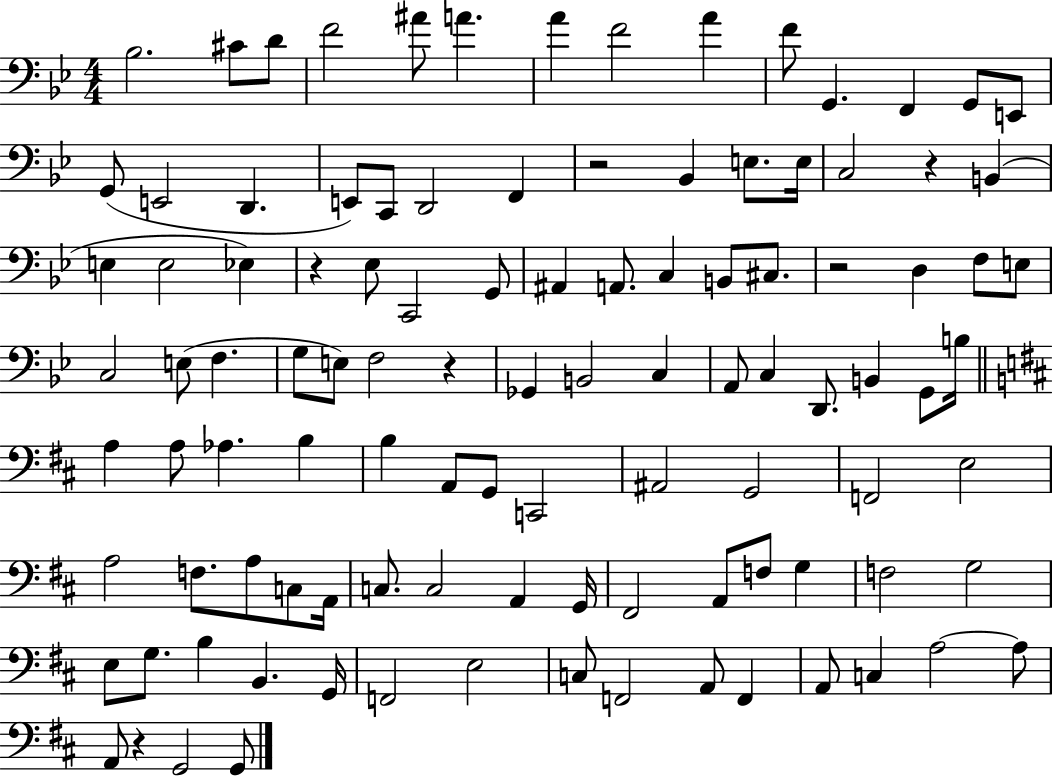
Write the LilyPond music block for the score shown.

{
  \clef bass
  \numericTimeSignature
  \time 4/4
  \key bes \major
  bes2. cis'8 d'8 | f'2 ais'8 a'4. | a'4 f'2 a'4 | f'8 g,4. f,4 g,8 e,8 | \break g,8( e,2 d,4. | e,8) c,8 d,2 f,4 | r2 bes,4 e8. e16 | c2 r4 b,4( | \break e4 e2 ees4) | r4 ees8 c,2 g,8 | ais,4 a,8. c4 b,8 cis8. | r2 d4 f8 e8 | \break c2 e8( f4. | g8 e8) f2 r4 | ges,4 b,2 c4 | a,8 c4 d,8. b,4 g,8 b16 | \break \bar "||" \break \key d \major a4 a8 aes4. b4 | b4 a,8 g,8 c,2 | ais,2 g,2 | f,2 e2 | \break a2 f8. a8 c8 a,16 | c8. c2 a,4 g,16 | fis,2 a,8 f8 g4 | f2 g2 | \break e8 g8. b4 b,4. g,16 | f,2 e2 | c8 f,2 a,8 f,4 | a,8 c4 a2~ a8 | \break a,8 r4 g,2 g,8 | \bar "|."
}